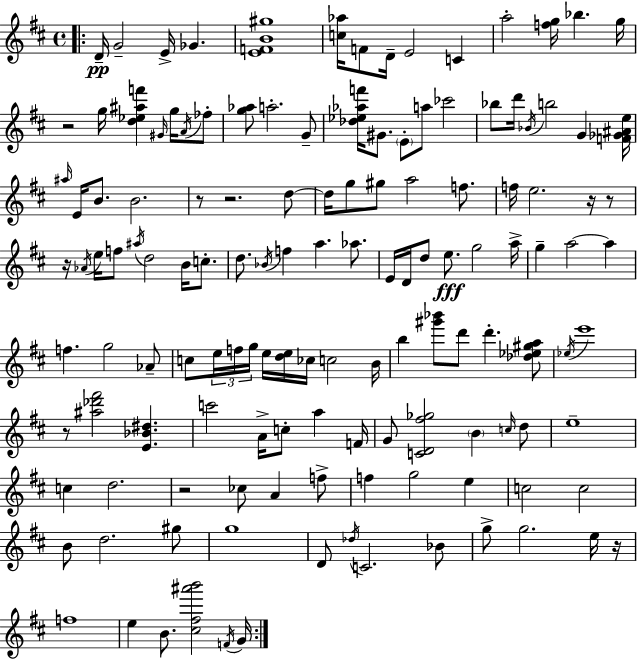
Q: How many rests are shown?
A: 9